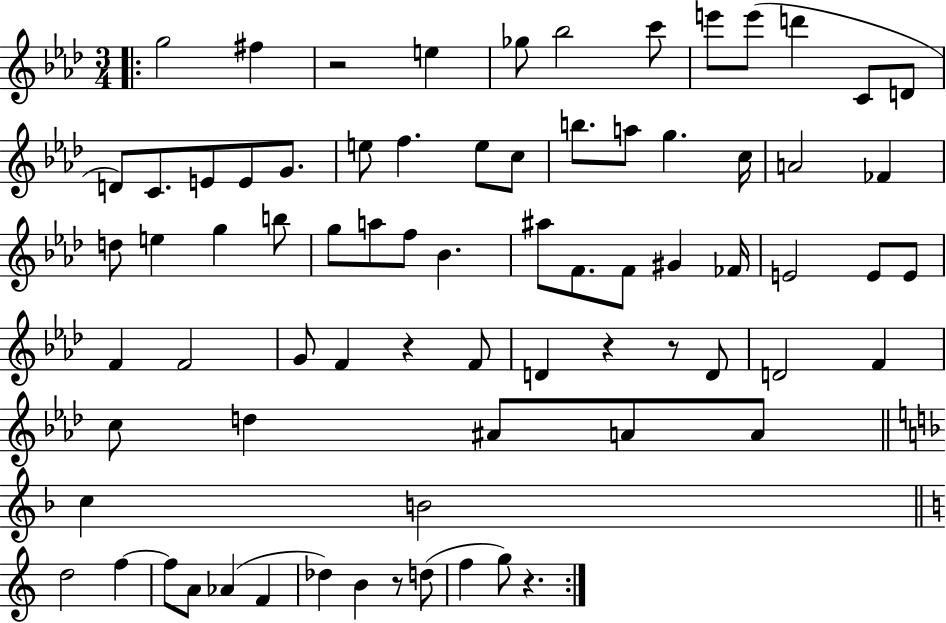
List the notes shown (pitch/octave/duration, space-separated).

G5/h F#5/q R/h E5/q Gb5/e Bb5/h C6/e E6/e E6/e D6/q C4/e D4/e D4/e C4/e. E4/e E4/e G4/e. E5/e F5/q. E5/e C5/e B5/e. A5/e G5/q. C5/s A4/h Fb4/q D5/e E5/q G5/q B5/e G5/e A5/e F5/e Bb4/q. A#5/e F4/e. F4/e G#4/q Fb4/s E4/h E4/e E4/e F4/q F4/h G4/e F4/q R/q F4/e D4/q R/q R/e D4/e D4/h F4/q C5/e D5/q A#4/e A4/e A4/e C5/q B4/h D5/h F5/q F5/e A4/e Ab4/q F4/q Db5/q B4/q R/e D5/e F5/q G5/e R/q.